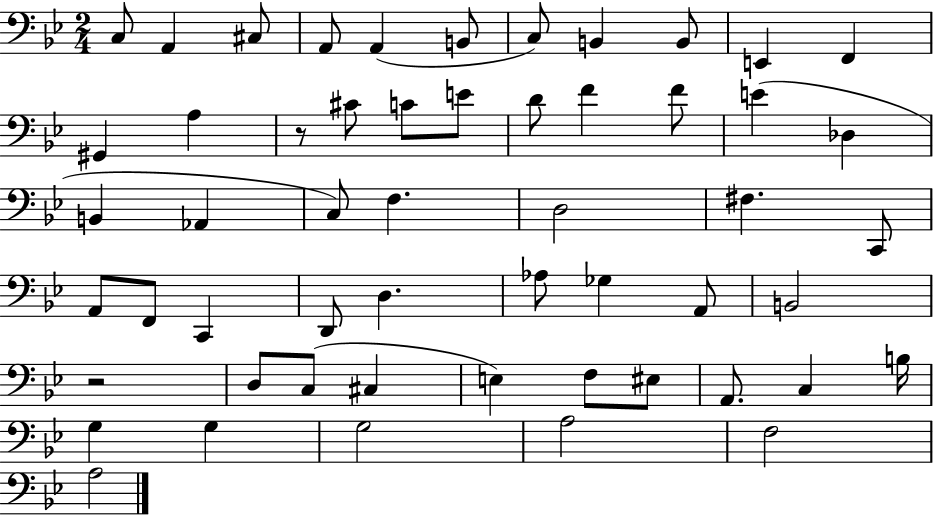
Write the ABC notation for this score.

X:1
T:
M:2/4
L:1/8
K:Bb clef=bass
C, A,,2 ^C, | A,, (A,,2 =B,, | C,) =B,,2 =B,, | =E,,2 F,,2 |
^G,,2 A,2 | z ^C =C =E | D F2 F | (=E2 _D,2 |
=B,,2 _A,,2 | C,) F,3 | D,4 | ^F,3 C,, |
A,, F,, C,,2 | D,, D,3 | _A, _G,2 =A,, | =B,,4 |
z4 | D, (C, ^C,2 | =E,2) F, ^E, | A,,3/2 C,2 =B,/2 |
G,2 G,2 | G,4 | A,4 | F,4 |
A,4 |]